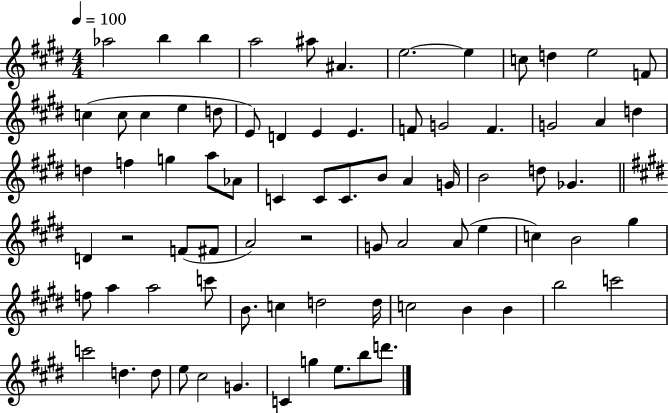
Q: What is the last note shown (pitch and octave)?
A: D6